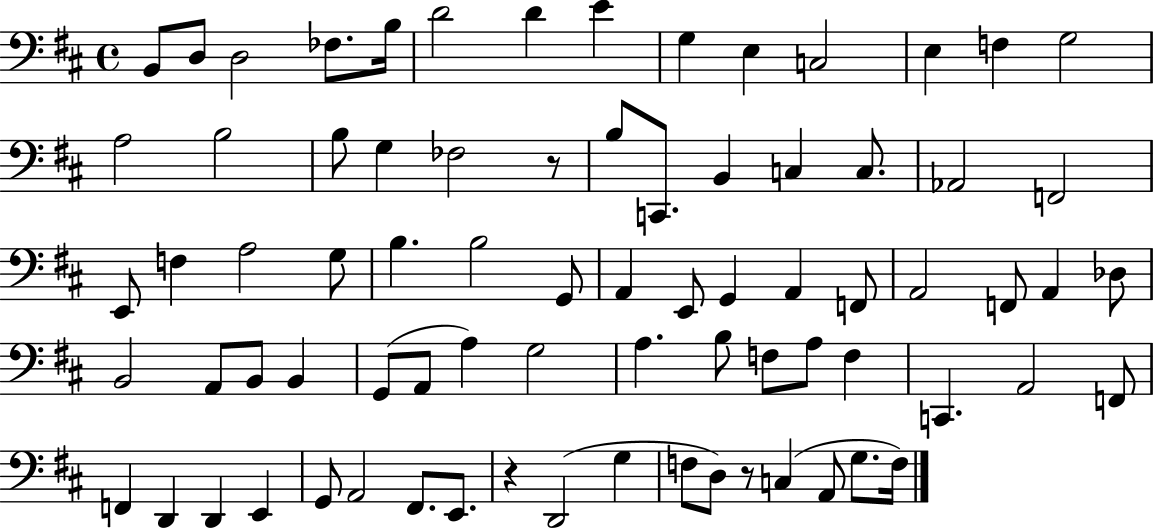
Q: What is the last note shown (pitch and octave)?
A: F3